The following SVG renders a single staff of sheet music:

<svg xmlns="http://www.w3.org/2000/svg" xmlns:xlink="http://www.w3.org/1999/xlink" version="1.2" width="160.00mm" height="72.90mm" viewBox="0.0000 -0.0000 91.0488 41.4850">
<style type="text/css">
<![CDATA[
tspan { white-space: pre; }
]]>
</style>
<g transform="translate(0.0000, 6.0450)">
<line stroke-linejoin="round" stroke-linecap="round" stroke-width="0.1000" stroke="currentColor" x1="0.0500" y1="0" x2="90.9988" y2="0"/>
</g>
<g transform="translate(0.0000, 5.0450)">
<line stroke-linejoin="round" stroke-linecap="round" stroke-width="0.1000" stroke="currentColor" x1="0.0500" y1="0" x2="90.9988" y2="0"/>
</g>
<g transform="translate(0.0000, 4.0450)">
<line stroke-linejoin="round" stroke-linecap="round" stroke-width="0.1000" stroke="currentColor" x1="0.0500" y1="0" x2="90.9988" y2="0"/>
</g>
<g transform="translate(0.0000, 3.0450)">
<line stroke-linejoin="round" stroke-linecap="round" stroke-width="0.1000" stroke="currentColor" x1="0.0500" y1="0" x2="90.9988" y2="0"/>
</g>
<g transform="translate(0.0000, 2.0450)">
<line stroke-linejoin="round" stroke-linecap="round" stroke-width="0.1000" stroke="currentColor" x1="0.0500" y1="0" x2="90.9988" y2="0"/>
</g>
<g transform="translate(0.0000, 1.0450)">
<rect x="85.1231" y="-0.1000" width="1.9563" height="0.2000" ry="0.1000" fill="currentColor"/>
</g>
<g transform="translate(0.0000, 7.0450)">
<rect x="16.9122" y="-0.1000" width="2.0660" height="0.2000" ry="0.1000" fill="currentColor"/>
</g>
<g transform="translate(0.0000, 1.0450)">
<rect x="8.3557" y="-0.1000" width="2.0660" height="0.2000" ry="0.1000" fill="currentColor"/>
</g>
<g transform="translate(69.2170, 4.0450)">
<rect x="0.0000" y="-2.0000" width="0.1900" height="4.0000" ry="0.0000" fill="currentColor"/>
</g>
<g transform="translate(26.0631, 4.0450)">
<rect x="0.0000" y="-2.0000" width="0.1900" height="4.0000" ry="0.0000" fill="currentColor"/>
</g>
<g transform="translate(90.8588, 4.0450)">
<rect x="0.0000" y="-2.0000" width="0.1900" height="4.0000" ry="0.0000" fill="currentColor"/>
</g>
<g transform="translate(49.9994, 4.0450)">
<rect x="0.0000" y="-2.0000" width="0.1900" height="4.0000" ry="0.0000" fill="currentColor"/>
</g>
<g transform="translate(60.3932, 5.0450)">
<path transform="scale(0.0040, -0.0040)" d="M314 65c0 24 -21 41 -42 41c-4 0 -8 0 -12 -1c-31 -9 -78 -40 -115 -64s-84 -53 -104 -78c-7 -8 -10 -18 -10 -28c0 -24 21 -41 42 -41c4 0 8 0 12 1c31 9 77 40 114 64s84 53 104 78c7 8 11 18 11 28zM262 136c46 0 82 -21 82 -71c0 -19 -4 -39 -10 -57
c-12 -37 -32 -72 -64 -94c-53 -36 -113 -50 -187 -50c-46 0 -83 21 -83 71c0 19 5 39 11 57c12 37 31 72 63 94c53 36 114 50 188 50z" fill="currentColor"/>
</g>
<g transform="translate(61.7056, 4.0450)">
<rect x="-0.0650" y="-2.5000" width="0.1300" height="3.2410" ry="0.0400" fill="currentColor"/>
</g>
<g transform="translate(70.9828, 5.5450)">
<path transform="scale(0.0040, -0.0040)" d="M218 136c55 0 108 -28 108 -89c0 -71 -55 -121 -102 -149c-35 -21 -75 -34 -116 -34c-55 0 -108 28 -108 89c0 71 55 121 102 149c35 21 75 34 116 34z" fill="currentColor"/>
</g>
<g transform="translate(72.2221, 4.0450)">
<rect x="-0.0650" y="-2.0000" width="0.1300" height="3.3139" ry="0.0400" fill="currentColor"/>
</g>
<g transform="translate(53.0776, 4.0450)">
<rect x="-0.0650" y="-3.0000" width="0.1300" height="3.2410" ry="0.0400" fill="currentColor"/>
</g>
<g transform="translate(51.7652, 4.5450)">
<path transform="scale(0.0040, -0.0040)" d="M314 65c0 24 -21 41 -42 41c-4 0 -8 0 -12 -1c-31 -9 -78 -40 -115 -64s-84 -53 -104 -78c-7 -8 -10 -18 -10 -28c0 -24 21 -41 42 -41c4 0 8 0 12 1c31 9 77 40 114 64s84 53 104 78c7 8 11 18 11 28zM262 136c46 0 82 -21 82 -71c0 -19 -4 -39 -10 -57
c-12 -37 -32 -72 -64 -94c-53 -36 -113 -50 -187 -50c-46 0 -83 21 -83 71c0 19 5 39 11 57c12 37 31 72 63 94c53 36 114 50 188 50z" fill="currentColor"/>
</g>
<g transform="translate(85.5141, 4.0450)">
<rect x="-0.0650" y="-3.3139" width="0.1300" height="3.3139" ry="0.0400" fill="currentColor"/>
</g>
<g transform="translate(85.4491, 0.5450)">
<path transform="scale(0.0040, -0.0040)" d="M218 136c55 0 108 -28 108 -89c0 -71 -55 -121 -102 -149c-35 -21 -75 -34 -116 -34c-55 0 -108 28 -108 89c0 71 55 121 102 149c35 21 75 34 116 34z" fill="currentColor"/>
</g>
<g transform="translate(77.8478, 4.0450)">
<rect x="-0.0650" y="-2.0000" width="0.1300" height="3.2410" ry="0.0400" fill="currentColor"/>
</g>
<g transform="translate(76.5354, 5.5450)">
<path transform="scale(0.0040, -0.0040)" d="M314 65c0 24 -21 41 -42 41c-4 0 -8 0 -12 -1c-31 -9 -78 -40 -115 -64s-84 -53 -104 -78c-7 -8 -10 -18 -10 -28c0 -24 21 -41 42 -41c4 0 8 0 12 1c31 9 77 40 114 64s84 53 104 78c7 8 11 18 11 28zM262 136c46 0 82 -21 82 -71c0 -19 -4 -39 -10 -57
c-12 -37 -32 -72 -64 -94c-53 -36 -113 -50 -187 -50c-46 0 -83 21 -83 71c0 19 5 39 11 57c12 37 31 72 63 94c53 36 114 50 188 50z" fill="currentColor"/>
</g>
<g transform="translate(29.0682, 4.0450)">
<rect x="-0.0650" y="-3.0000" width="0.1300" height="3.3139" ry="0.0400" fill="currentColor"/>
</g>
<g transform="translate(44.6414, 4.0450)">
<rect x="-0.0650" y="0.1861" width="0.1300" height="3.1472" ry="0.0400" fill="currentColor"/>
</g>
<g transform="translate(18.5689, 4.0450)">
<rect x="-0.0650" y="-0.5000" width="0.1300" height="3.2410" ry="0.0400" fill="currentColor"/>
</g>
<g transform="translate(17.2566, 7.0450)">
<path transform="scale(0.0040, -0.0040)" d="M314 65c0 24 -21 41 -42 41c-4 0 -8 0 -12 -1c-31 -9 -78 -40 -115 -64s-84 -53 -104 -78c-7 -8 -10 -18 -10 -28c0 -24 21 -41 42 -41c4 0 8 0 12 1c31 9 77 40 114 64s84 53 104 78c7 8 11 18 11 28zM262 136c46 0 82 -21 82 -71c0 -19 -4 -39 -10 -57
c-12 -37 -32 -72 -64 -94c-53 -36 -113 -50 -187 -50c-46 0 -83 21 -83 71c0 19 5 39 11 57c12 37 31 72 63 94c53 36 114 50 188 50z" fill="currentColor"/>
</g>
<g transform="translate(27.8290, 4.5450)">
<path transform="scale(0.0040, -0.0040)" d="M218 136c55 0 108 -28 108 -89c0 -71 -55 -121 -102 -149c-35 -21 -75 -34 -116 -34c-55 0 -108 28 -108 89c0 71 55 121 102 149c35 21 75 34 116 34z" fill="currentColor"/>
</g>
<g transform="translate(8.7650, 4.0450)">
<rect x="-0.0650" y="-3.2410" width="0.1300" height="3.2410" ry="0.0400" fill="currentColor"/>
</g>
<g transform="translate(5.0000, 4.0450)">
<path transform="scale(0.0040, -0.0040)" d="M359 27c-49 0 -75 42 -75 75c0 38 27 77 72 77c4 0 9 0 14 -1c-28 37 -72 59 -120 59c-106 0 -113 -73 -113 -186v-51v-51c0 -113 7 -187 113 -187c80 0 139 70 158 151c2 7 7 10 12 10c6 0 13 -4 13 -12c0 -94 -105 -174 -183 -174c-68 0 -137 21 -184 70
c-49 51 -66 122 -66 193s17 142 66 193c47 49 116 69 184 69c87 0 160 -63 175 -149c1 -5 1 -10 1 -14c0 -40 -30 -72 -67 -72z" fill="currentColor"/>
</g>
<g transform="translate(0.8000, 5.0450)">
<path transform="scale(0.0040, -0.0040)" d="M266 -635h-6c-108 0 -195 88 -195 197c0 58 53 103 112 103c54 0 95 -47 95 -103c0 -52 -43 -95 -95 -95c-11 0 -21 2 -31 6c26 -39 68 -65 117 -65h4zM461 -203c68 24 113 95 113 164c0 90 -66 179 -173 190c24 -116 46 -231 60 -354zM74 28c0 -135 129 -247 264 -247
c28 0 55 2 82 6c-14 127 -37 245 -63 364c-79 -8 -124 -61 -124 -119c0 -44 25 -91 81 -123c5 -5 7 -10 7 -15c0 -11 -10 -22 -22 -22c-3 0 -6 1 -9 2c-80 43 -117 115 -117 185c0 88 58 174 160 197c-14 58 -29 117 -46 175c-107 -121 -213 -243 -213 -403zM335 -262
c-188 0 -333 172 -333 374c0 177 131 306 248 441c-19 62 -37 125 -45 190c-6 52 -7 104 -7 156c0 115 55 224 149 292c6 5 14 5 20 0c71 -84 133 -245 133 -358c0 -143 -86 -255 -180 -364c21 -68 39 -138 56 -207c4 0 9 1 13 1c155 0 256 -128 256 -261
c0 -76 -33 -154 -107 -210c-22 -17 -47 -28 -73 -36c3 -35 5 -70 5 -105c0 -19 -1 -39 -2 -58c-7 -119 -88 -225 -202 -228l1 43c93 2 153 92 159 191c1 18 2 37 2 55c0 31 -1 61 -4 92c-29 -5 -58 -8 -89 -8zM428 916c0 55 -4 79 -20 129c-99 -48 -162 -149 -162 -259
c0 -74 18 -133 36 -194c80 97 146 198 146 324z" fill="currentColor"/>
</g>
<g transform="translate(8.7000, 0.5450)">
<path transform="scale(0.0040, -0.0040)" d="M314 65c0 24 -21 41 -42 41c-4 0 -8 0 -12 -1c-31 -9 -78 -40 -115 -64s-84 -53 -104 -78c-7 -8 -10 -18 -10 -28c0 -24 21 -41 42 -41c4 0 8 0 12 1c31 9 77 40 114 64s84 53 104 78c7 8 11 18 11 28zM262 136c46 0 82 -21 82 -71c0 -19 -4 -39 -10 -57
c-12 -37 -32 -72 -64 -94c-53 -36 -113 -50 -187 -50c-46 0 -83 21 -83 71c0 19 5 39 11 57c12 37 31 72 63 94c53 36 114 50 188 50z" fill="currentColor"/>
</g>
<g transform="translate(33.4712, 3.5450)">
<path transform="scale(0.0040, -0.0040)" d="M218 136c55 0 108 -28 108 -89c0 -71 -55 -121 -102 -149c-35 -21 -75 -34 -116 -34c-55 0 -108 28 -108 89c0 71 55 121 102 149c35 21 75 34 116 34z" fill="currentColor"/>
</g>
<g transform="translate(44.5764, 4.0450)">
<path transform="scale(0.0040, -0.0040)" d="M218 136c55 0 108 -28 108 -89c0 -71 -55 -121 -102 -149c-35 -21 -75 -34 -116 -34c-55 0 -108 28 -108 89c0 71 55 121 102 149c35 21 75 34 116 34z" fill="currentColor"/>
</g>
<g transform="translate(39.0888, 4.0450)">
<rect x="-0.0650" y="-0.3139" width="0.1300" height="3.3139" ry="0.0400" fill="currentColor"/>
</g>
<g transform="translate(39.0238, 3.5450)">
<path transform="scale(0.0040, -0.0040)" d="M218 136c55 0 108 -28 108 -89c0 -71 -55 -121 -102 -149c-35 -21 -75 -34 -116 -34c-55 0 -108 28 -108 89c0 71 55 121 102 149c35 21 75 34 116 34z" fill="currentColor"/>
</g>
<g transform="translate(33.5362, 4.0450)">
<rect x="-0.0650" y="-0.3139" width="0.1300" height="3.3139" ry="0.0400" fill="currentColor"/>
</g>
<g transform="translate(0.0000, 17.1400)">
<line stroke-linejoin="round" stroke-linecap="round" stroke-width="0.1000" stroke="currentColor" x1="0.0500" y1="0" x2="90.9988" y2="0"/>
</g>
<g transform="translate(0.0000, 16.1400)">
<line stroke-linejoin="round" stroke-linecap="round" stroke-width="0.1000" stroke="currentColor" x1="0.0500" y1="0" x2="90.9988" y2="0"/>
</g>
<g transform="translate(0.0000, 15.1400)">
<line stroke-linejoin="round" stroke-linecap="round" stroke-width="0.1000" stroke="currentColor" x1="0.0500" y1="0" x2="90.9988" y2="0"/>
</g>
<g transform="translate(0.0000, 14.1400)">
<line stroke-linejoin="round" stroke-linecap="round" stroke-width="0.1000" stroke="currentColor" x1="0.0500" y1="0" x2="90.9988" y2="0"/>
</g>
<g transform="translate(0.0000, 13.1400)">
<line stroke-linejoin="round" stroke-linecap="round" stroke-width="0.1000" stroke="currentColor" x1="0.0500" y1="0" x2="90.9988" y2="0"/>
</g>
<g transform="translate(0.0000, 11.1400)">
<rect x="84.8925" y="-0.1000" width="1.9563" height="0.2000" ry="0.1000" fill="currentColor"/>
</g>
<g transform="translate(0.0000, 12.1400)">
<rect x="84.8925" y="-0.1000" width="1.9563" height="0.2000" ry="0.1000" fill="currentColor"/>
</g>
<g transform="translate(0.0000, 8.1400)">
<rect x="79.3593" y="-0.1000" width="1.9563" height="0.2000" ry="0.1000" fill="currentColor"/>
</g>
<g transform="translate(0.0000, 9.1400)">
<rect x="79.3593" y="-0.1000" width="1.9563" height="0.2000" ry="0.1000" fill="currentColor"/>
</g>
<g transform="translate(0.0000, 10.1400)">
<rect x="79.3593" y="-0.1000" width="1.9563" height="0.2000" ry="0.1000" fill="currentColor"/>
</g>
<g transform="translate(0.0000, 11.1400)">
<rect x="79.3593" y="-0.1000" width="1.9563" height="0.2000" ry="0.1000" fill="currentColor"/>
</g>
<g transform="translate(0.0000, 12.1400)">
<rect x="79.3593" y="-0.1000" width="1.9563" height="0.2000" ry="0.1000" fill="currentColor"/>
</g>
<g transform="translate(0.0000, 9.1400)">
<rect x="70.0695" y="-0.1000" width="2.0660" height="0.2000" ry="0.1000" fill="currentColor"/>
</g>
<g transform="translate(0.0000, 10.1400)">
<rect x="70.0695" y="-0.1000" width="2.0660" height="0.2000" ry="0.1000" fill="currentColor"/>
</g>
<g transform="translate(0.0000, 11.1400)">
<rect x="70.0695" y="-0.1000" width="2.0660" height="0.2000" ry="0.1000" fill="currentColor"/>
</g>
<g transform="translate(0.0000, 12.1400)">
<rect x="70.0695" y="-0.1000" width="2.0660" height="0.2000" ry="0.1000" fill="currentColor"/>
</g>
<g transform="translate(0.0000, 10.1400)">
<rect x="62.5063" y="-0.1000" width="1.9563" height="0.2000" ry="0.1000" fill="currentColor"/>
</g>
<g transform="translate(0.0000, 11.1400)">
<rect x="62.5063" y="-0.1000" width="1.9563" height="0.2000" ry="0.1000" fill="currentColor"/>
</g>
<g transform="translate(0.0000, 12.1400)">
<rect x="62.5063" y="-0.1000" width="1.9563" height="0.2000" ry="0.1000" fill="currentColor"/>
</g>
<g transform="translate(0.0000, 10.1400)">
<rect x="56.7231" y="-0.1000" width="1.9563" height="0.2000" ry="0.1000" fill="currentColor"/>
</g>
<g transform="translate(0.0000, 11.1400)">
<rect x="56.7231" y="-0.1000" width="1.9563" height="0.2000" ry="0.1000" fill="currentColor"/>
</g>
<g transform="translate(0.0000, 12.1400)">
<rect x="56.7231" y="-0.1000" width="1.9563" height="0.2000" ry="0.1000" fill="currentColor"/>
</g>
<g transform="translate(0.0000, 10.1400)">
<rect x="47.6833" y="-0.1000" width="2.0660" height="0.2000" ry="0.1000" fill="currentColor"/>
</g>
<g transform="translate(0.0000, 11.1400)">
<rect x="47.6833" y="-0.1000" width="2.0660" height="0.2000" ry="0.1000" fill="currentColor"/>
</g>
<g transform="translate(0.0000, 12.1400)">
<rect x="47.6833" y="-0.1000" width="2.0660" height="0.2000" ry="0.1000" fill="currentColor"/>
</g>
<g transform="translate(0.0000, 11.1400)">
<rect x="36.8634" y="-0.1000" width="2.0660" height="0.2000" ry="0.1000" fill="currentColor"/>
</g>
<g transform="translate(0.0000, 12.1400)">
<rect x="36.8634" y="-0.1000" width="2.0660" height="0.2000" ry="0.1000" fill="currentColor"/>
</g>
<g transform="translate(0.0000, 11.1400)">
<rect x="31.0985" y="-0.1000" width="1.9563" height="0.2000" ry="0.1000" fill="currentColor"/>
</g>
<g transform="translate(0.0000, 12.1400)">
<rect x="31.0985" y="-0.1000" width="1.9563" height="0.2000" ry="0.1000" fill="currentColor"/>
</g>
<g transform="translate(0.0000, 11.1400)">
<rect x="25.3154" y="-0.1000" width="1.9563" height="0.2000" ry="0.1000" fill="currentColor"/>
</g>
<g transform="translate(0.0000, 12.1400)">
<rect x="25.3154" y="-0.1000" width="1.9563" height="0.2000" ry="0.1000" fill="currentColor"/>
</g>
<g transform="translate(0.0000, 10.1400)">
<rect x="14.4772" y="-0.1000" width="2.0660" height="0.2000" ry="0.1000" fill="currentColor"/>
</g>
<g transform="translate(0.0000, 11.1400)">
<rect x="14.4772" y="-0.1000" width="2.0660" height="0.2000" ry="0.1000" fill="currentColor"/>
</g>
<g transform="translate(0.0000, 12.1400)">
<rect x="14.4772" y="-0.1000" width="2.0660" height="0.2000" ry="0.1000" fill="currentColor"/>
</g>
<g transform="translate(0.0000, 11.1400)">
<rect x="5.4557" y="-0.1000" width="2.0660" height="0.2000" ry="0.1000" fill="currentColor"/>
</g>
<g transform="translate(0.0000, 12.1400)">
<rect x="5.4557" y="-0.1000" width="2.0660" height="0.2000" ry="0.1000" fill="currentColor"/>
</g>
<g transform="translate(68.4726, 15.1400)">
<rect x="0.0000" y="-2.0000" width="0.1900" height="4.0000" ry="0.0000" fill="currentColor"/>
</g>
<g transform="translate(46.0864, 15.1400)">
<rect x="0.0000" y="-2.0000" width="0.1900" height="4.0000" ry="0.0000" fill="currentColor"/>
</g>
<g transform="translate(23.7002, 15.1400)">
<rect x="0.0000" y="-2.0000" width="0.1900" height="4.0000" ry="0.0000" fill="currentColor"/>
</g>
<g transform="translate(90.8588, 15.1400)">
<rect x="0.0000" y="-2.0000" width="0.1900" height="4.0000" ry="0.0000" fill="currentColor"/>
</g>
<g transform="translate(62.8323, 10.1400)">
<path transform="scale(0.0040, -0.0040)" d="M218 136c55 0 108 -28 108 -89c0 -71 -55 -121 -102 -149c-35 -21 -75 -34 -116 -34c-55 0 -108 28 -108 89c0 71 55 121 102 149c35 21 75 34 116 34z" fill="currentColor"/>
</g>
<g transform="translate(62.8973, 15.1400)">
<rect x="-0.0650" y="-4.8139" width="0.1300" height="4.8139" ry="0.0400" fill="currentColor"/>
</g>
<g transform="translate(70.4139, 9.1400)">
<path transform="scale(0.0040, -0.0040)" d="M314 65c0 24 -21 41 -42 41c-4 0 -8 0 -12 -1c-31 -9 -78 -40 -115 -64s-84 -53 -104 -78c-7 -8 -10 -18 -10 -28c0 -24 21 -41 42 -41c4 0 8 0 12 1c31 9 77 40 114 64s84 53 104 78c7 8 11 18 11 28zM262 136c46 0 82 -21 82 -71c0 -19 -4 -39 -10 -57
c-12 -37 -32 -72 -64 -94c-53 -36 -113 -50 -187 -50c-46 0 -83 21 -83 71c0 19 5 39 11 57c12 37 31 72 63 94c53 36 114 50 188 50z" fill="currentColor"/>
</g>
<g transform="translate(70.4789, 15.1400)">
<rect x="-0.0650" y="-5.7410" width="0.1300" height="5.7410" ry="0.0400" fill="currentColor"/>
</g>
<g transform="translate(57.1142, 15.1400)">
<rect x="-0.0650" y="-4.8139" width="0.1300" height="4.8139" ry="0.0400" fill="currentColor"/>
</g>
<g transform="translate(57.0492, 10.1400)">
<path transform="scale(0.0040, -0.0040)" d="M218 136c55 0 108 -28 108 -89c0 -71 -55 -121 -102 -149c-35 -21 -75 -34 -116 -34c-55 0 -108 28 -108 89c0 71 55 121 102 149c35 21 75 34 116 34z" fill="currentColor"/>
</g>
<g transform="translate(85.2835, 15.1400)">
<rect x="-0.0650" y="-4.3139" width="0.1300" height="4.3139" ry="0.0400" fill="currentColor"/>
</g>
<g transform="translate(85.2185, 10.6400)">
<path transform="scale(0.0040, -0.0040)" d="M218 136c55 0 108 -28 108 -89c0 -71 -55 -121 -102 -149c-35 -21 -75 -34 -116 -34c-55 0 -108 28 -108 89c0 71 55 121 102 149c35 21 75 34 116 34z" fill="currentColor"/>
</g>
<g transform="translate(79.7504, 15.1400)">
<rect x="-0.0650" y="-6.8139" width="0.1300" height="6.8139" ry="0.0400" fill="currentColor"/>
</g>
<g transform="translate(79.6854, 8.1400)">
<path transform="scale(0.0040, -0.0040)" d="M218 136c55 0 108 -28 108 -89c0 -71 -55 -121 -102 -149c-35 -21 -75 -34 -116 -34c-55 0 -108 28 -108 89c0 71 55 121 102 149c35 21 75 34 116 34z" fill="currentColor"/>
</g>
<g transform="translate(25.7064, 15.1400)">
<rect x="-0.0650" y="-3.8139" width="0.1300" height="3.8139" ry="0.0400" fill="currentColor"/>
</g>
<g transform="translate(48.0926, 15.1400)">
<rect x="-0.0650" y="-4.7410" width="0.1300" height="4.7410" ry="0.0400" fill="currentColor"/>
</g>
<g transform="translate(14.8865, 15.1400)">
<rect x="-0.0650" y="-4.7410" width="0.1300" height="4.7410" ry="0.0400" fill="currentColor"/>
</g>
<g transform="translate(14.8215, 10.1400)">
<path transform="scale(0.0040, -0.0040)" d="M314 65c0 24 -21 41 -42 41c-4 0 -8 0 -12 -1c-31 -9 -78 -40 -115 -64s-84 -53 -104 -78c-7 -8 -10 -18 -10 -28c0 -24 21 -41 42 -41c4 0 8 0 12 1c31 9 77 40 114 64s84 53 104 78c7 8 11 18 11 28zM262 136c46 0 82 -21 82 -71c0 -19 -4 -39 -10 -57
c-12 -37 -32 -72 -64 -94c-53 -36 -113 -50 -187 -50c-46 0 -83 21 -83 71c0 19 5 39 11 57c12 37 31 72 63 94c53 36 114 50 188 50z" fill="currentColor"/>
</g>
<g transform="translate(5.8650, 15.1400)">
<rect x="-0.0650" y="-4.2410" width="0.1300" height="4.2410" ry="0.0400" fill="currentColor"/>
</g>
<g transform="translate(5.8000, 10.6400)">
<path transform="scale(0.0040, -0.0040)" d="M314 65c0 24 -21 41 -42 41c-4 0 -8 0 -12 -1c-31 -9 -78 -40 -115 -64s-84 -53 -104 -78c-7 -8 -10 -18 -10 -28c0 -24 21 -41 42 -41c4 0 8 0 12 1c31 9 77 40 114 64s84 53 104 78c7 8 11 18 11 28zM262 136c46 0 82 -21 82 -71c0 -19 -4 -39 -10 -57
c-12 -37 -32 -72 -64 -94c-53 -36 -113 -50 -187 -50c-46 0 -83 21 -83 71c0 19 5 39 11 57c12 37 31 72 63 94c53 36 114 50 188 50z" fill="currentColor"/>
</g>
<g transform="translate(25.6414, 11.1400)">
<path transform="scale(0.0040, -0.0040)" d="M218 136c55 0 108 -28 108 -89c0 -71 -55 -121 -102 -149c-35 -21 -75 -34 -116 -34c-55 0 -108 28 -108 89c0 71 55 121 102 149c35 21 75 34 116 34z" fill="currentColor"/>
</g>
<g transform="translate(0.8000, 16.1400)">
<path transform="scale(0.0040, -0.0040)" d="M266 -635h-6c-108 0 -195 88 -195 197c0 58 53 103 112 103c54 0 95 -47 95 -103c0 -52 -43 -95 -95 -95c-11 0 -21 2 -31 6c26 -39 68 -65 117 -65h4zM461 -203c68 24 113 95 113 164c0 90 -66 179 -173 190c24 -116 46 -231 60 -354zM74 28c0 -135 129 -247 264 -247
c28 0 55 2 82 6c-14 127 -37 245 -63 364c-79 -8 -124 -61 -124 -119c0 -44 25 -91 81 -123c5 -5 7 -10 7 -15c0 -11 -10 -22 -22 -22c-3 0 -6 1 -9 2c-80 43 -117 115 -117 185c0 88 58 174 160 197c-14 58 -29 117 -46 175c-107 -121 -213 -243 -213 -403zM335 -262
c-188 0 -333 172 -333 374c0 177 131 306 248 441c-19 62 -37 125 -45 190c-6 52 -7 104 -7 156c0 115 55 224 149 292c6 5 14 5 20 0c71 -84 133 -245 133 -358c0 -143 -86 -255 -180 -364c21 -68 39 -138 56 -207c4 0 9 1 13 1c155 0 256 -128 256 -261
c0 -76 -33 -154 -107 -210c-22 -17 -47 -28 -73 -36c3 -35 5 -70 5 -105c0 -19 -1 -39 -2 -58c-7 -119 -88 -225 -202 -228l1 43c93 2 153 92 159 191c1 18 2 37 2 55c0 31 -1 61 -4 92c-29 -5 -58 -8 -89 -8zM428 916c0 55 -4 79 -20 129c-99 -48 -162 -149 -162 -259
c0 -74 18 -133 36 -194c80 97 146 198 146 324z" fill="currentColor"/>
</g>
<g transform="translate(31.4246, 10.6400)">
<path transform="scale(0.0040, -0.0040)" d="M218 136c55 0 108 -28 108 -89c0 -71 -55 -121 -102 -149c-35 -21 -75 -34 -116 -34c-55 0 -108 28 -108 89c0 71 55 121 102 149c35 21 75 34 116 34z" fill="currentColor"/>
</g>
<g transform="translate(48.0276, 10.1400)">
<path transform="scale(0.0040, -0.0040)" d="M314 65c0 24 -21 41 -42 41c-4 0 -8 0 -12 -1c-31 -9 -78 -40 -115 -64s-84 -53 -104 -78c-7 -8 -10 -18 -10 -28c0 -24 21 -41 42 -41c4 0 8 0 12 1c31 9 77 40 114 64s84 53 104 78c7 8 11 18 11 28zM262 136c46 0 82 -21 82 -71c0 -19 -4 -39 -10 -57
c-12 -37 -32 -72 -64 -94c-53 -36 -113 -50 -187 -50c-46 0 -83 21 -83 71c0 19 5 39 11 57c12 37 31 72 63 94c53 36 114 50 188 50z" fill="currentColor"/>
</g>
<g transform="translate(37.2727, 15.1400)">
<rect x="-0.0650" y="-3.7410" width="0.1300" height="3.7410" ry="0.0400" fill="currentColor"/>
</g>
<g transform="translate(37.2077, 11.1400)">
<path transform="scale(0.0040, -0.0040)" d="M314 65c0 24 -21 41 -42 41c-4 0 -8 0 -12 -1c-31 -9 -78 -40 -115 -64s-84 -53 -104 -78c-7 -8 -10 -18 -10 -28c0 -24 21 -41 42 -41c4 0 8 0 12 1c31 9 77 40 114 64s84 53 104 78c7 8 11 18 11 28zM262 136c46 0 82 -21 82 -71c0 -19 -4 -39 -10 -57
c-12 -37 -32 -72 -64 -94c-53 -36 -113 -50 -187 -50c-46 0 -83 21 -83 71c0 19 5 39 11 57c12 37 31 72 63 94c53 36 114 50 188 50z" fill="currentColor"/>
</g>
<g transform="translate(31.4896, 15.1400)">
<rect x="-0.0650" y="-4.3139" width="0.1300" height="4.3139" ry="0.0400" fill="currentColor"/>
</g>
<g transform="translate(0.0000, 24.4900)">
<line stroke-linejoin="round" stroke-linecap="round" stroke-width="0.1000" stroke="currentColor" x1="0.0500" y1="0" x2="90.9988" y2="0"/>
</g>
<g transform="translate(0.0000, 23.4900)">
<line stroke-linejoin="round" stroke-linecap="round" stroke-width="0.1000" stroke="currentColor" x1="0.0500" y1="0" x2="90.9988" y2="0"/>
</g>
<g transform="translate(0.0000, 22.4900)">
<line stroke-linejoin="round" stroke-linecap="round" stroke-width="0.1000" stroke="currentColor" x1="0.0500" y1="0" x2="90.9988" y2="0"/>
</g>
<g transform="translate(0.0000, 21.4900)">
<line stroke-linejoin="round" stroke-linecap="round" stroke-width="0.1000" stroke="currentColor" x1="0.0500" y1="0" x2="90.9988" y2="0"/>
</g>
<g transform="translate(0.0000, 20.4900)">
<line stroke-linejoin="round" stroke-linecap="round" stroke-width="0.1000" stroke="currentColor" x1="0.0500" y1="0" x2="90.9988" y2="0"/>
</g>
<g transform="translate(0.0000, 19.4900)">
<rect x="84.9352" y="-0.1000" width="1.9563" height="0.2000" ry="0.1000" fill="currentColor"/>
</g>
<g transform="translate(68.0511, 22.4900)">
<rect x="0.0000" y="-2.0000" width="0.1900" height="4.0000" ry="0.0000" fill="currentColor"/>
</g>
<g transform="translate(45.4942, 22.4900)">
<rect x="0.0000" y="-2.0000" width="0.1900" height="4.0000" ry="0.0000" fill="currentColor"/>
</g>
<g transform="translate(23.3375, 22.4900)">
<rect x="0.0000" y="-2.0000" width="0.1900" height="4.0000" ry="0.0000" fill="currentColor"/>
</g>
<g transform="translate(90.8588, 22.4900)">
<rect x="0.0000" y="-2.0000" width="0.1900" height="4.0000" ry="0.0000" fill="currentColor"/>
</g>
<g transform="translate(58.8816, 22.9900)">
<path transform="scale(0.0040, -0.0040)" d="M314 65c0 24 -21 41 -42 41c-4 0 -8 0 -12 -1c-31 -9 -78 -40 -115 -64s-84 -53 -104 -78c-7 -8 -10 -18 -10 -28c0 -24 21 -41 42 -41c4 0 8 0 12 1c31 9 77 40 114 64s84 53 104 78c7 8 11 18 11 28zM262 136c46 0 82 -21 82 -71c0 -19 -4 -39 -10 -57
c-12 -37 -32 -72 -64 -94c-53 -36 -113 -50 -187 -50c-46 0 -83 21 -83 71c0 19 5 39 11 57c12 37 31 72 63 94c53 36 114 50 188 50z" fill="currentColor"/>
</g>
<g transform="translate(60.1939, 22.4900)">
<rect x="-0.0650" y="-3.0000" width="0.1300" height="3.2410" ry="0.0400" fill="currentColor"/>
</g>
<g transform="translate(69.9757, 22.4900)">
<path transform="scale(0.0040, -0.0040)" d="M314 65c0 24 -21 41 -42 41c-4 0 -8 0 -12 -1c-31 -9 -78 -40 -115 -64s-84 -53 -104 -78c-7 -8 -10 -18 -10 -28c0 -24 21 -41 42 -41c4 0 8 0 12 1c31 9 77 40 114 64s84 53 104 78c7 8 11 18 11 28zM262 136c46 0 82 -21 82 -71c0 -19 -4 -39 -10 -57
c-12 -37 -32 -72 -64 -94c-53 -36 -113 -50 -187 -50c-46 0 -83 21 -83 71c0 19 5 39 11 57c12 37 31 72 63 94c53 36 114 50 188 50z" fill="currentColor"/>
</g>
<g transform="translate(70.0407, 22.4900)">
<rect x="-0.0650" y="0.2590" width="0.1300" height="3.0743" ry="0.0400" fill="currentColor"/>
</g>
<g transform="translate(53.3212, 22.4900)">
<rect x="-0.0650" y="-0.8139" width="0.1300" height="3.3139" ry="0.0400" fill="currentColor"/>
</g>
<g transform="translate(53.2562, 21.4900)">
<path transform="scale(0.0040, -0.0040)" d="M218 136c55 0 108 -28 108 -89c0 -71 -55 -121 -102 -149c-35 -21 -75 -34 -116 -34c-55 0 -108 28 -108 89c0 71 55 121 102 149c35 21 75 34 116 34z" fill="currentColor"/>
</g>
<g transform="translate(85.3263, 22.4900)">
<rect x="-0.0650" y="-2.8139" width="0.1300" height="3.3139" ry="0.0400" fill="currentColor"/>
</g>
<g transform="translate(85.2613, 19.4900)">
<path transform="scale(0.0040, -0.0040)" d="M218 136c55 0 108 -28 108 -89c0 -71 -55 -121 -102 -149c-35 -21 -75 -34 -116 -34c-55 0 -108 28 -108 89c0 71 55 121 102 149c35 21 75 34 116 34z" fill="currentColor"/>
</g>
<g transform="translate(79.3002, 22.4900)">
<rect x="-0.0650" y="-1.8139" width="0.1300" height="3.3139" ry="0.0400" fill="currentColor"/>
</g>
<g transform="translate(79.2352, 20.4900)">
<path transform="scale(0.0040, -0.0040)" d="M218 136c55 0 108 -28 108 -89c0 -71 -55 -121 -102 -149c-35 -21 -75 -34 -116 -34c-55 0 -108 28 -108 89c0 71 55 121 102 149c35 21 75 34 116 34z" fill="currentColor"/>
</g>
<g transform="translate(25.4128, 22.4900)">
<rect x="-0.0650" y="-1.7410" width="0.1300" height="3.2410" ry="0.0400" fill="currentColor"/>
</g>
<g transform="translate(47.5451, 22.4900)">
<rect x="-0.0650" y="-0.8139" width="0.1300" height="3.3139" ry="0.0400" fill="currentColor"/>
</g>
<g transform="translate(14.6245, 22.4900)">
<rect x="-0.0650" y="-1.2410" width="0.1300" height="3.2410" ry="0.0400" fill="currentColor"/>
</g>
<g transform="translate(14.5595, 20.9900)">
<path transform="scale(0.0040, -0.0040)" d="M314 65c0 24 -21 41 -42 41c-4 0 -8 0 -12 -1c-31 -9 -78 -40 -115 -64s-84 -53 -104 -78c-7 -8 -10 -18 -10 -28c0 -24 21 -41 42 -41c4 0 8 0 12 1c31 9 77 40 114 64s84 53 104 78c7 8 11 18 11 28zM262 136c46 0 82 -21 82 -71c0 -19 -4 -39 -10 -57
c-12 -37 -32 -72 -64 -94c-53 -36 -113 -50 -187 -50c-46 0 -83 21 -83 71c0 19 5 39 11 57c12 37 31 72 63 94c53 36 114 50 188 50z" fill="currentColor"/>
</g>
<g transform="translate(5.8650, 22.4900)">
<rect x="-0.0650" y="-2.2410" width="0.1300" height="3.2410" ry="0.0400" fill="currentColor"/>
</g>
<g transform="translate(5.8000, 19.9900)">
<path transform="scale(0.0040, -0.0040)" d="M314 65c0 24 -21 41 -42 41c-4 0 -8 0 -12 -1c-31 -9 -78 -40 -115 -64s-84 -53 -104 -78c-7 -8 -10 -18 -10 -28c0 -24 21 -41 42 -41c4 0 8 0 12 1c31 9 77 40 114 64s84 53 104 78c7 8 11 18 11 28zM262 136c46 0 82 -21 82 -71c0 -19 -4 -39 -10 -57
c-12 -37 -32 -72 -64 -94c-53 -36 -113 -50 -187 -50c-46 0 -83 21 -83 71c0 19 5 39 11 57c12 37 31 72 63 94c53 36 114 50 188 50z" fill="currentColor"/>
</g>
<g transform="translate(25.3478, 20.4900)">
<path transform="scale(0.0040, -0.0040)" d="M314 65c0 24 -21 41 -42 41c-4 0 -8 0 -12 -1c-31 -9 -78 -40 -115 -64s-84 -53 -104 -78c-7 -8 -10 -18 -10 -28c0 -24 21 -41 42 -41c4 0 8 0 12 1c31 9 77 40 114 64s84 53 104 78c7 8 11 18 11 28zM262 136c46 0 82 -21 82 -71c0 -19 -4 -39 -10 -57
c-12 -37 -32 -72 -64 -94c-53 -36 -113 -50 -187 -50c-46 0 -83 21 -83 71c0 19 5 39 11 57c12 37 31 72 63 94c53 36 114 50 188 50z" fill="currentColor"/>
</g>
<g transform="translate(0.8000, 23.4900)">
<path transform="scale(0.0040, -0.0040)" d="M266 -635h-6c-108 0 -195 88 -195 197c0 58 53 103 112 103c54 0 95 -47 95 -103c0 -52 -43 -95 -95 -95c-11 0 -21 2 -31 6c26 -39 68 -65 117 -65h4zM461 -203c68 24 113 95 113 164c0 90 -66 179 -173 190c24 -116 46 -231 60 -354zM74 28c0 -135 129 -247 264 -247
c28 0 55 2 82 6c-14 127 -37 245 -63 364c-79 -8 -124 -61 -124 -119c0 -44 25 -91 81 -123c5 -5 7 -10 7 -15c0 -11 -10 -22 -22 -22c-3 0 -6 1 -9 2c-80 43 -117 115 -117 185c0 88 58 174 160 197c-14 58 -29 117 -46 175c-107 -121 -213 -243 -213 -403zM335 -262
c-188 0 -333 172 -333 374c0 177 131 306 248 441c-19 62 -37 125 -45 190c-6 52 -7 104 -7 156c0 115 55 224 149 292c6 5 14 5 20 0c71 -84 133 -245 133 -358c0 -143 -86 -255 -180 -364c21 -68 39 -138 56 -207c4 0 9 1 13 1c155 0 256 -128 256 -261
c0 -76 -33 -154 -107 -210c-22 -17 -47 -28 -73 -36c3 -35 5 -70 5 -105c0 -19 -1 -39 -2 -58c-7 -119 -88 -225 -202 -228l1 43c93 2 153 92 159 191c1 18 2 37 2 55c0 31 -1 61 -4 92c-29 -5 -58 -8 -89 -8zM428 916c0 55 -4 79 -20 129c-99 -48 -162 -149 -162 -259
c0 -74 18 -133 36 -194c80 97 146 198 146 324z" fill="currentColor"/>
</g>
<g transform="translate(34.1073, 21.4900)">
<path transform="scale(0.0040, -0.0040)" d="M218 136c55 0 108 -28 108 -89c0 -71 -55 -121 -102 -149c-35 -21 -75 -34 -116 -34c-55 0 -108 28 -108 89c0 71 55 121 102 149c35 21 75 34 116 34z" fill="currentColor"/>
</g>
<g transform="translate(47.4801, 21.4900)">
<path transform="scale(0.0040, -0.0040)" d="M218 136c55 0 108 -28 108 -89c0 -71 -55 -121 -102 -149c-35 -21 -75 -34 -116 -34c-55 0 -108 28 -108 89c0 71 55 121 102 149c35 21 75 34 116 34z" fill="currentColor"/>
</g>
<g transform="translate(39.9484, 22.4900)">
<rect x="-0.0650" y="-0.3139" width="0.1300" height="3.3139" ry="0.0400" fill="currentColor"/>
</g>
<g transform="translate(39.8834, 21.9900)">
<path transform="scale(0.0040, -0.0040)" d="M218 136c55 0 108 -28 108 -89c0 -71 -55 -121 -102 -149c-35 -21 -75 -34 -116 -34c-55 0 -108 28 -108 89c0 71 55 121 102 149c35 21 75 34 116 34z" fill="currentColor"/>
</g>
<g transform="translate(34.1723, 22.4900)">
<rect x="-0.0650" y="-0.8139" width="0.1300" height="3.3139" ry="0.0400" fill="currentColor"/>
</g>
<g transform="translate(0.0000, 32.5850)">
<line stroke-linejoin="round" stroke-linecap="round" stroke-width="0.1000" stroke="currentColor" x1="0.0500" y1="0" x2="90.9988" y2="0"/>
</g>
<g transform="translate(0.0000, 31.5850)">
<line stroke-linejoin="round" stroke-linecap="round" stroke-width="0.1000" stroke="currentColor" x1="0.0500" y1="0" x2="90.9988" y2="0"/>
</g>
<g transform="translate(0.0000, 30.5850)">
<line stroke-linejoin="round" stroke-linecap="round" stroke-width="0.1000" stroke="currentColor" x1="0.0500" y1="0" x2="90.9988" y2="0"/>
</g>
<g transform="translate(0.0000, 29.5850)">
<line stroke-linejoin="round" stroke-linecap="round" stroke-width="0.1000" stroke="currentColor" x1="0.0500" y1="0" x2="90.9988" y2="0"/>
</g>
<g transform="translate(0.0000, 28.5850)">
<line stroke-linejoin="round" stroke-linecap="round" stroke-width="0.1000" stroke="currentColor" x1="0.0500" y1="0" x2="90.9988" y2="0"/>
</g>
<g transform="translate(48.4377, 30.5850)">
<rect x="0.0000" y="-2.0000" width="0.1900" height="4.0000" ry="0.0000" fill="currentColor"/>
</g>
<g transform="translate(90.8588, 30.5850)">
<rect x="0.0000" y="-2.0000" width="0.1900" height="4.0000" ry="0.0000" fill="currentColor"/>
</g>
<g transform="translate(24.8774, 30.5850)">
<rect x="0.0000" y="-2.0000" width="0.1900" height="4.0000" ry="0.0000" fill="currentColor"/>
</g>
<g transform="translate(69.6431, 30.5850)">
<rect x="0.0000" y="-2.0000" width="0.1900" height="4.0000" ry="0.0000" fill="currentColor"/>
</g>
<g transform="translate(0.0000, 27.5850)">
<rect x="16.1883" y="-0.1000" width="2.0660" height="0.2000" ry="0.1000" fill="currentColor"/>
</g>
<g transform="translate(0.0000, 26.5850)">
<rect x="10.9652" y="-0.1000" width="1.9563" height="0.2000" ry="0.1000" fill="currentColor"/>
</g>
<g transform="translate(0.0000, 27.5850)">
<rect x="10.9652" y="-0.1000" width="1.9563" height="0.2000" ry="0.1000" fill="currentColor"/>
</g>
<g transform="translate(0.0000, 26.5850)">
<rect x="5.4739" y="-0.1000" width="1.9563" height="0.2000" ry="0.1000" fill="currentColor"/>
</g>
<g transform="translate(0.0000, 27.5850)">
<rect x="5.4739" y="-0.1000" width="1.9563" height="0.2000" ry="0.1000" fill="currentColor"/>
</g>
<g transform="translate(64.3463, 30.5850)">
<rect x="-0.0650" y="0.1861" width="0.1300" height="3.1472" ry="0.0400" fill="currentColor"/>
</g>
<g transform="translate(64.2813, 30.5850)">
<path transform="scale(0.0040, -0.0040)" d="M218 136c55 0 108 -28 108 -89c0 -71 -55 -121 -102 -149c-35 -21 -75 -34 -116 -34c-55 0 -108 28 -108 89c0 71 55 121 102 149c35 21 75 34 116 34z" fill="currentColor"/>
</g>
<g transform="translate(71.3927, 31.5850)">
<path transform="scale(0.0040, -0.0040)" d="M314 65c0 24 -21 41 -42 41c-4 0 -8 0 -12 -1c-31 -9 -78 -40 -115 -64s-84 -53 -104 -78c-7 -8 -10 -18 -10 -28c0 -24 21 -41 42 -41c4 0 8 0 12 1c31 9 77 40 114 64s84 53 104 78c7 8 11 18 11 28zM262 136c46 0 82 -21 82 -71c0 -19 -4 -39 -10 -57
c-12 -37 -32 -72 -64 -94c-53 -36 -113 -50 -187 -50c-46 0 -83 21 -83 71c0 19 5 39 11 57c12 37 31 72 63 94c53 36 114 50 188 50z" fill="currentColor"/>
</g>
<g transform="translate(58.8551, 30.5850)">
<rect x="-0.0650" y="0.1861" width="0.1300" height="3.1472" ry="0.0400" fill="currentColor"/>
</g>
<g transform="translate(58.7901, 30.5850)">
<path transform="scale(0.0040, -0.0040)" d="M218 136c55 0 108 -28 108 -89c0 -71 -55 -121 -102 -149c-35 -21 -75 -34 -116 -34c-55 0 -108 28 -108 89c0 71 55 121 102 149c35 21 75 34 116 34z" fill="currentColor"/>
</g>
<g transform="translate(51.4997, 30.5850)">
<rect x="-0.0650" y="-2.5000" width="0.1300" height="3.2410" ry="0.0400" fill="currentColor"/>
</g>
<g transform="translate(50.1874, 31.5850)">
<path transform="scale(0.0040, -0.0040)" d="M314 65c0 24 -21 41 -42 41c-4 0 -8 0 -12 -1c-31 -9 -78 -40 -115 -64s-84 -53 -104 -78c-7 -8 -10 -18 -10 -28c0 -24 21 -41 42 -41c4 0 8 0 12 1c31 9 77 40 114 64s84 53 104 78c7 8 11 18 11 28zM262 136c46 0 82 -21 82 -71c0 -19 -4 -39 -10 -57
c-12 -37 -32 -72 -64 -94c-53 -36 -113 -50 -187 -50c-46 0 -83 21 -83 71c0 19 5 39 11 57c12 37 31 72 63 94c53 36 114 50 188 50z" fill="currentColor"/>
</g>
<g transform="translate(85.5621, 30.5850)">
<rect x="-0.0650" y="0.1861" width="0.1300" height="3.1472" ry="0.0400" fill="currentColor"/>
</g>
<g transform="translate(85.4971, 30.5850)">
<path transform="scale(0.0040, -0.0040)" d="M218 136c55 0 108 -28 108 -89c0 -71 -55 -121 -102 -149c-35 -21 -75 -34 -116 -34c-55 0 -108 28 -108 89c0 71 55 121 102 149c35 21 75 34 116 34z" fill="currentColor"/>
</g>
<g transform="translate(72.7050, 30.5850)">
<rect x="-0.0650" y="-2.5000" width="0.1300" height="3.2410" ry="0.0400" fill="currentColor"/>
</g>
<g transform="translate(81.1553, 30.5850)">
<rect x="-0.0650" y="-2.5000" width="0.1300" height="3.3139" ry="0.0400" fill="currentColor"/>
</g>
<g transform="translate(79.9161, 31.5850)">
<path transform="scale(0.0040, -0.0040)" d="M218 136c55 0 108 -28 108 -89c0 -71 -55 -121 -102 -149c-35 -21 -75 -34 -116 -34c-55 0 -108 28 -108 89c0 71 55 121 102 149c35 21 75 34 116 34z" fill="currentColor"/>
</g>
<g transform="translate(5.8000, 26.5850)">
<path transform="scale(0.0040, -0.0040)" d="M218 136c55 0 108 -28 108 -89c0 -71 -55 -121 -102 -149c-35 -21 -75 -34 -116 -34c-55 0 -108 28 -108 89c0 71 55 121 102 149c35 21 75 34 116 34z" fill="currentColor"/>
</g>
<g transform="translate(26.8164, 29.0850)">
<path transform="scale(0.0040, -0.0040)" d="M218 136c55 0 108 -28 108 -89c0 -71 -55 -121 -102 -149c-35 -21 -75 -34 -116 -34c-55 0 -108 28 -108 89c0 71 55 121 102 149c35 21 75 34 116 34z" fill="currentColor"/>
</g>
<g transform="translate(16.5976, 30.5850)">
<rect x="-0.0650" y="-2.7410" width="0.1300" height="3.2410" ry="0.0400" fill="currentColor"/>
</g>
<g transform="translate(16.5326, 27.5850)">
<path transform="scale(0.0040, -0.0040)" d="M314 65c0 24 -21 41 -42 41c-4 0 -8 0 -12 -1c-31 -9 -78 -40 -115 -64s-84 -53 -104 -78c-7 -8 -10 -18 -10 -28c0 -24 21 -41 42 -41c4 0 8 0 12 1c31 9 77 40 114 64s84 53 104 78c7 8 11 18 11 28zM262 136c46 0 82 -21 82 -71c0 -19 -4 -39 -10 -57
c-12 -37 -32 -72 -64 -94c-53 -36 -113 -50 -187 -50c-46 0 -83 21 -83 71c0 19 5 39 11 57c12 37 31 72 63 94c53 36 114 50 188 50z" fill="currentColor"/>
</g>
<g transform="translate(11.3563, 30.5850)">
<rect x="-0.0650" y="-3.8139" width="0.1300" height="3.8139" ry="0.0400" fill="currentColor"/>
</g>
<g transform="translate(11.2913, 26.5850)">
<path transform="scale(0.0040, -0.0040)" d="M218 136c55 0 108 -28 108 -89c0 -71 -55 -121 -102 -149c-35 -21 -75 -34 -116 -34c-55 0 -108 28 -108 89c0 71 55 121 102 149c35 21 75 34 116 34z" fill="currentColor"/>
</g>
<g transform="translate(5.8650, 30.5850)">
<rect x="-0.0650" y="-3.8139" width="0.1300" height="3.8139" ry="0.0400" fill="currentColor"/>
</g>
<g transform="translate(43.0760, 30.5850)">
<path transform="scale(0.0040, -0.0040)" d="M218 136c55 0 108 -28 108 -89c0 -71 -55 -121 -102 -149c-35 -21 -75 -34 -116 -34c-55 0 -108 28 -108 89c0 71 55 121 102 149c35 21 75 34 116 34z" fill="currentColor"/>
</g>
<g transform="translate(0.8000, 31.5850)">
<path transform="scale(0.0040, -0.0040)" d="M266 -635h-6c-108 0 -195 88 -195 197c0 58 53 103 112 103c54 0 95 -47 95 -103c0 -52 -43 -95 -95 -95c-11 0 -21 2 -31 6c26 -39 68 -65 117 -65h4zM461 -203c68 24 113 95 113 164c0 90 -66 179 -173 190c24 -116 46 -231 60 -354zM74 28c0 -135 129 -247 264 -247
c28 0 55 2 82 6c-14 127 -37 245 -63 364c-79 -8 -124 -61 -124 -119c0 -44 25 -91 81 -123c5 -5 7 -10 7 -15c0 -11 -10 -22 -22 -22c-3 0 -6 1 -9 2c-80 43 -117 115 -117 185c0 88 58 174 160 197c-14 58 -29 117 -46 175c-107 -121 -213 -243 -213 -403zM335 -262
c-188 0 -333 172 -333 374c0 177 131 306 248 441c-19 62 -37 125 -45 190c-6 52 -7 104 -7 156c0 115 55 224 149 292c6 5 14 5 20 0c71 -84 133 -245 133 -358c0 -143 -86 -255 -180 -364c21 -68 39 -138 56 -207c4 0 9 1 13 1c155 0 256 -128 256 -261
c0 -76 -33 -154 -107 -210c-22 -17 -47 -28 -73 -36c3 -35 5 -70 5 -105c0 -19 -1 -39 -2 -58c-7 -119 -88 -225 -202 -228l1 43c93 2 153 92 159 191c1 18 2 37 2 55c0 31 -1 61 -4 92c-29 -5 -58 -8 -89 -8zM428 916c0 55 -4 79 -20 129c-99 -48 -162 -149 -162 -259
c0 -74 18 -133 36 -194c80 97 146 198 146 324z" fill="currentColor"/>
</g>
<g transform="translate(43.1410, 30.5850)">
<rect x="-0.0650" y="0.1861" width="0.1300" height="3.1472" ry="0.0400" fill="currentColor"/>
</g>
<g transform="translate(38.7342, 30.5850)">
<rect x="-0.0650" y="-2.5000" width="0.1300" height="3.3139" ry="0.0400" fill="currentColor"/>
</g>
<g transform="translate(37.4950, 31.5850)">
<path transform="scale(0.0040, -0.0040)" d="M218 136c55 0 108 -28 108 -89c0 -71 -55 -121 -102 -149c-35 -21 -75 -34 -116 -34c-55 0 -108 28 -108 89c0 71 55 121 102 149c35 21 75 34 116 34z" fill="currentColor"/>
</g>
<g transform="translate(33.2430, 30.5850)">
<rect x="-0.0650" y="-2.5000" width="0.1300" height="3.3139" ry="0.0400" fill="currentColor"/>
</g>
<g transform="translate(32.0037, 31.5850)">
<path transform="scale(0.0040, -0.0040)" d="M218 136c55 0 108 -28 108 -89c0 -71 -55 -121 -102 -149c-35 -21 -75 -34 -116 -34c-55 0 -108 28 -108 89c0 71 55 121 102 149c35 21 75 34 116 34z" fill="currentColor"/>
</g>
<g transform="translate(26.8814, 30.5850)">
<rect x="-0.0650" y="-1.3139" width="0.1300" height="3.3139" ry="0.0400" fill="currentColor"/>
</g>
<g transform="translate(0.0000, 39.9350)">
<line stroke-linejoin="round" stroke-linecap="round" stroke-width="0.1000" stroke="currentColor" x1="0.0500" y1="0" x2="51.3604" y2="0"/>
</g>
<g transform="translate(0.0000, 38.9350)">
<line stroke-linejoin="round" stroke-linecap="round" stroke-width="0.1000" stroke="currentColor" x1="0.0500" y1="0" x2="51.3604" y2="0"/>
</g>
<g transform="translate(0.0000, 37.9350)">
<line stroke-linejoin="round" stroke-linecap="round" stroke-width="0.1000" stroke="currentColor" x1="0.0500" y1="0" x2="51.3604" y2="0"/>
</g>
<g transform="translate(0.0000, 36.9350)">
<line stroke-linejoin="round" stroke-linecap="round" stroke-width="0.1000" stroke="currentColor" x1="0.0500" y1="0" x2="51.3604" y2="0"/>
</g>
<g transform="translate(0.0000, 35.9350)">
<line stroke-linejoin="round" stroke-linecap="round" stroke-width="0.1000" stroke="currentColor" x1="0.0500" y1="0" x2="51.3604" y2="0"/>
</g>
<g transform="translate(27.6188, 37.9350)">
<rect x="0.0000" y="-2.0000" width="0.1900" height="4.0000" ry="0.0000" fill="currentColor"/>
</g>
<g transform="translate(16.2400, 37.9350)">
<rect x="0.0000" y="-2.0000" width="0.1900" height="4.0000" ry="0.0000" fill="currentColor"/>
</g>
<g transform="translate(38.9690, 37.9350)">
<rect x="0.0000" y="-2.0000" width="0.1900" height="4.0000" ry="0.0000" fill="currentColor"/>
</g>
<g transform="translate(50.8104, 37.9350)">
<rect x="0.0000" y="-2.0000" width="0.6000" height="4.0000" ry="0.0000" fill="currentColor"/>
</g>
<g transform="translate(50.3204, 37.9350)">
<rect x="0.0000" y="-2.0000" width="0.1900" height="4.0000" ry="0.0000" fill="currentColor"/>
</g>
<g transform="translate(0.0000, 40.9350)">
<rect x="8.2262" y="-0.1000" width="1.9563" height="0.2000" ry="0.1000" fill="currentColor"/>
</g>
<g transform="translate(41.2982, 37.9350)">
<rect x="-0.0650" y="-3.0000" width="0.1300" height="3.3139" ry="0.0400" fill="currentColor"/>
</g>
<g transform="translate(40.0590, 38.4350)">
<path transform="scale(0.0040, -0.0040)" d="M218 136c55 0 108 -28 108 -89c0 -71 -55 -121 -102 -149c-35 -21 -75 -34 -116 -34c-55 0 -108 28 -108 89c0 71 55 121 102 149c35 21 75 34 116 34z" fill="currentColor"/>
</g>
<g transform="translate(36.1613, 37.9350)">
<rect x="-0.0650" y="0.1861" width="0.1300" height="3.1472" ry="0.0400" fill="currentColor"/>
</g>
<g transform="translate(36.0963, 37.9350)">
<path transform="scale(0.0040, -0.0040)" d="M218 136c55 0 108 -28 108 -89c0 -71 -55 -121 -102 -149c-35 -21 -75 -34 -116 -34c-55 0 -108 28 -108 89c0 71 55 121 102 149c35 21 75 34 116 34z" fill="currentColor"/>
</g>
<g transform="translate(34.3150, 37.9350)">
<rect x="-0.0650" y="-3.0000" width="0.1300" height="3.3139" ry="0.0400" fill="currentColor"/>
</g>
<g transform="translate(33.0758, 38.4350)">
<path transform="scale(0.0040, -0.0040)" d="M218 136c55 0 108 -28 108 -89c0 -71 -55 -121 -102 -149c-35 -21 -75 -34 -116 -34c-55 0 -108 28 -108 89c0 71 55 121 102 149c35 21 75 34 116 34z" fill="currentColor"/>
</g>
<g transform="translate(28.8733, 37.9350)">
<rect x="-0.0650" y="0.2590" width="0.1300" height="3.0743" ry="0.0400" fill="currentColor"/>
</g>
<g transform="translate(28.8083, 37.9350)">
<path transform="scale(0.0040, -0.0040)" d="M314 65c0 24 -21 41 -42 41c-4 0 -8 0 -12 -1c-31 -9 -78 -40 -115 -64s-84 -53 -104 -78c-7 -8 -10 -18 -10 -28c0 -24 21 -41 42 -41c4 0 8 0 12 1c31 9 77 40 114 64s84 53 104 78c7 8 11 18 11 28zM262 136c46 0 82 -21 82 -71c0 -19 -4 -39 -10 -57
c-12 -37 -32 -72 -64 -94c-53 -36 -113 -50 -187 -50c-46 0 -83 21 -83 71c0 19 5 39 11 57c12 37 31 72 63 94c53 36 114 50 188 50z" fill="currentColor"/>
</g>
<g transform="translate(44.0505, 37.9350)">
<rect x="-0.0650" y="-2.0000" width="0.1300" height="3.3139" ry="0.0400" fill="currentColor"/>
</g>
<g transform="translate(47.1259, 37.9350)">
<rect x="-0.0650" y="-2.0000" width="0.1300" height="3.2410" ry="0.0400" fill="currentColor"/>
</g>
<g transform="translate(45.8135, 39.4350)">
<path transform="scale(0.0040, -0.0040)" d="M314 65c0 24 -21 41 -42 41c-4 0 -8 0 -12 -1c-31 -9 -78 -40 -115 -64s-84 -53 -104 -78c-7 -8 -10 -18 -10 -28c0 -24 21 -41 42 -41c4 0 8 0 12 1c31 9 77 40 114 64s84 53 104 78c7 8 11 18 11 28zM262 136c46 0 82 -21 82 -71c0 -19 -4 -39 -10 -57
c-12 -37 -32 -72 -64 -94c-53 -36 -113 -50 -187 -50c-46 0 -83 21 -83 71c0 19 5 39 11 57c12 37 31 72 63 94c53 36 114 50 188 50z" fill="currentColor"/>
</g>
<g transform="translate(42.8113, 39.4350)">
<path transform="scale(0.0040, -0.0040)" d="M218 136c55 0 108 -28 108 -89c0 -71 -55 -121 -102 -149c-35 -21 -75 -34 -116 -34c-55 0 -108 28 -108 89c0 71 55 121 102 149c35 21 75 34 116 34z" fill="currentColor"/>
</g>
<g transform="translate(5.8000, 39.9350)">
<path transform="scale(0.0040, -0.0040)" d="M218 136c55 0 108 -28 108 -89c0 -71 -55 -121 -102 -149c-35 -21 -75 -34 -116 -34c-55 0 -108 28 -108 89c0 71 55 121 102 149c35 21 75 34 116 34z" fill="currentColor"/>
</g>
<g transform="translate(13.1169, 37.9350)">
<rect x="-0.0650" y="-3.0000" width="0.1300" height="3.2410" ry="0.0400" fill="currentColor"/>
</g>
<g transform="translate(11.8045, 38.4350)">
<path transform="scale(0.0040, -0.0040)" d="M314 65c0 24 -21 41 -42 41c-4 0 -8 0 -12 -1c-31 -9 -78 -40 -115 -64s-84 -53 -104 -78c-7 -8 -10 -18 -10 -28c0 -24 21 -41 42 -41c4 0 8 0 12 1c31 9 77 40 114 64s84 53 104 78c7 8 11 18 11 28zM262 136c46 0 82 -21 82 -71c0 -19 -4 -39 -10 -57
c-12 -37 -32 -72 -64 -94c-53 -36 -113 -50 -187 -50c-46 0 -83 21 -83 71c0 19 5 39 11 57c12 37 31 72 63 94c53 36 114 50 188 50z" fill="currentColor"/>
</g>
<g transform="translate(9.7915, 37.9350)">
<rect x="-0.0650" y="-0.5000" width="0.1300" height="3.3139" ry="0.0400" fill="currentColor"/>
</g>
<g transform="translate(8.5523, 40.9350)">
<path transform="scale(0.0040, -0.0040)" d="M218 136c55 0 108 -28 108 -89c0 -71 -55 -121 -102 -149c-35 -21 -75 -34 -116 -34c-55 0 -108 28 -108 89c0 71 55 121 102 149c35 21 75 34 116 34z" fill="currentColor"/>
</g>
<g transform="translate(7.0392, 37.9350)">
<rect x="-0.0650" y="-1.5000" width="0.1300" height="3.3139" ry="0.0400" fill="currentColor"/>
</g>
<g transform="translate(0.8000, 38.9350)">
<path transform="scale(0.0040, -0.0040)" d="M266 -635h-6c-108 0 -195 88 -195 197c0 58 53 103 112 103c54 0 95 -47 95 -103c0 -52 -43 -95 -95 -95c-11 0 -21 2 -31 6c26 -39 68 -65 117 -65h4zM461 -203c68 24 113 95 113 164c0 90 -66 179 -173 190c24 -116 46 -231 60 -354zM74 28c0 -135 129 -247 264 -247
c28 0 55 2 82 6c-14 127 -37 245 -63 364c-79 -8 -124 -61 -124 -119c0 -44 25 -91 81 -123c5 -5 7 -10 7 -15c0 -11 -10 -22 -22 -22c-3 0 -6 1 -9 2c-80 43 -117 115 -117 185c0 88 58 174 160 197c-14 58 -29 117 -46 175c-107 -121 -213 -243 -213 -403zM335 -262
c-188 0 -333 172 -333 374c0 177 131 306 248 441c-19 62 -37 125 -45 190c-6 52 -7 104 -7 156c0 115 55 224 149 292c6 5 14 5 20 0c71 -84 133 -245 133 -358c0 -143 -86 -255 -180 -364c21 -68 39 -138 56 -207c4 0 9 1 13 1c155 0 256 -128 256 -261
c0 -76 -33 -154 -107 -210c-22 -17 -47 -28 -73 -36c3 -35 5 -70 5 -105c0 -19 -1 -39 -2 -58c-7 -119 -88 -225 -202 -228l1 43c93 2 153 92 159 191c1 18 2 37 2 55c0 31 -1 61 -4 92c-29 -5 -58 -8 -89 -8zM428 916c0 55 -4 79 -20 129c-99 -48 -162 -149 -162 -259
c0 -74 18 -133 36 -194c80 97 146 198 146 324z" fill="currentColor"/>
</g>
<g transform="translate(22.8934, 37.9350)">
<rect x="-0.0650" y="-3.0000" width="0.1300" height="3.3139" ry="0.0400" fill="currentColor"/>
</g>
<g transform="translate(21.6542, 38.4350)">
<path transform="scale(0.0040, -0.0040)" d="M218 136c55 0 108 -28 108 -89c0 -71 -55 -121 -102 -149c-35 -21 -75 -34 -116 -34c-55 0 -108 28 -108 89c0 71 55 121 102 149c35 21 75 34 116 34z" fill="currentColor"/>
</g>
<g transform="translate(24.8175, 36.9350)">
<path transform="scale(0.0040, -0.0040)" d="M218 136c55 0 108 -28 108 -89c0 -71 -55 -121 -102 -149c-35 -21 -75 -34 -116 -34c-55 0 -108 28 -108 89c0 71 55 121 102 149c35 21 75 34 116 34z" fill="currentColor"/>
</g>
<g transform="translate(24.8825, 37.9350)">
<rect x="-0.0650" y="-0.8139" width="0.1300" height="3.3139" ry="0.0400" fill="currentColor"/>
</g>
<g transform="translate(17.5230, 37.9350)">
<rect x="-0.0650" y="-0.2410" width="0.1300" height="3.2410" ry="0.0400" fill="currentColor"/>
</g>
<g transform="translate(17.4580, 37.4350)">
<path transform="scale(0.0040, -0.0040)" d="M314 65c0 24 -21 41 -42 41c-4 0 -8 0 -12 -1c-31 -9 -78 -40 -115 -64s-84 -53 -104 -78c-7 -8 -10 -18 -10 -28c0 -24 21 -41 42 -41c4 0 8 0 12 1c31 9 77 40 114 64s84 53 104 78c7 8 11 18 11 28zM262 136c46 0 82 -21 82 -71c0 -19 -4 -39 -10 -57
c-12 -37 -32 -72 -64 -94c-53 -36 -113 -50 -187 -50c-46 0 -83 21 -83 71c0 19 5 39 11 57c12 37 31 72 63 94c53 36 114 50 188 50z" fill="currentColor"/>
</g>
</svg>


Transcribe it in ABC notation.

X:1
T:
M:C
L:1/8
K:C
b4 C4 | A2 c2 c2 B2 | A4 G4 | F2 F4 b2 |
d'4 e'4 | c'2 d'2 c'4 | e'4 e'2 e'2 | g'4 b'2 d'2 |
g4 e4 | f4 d2 c2 | d2 d2 A4 | B4 f2 a2 |
c'2 c'2 a4 | e2 G2 G2 B2 | G4 B2 B2 | G4 G2 B2 |
E2 C2 A4 | c4 A2 d2 | B4 A2 B2 | A2 F2 F4 |]